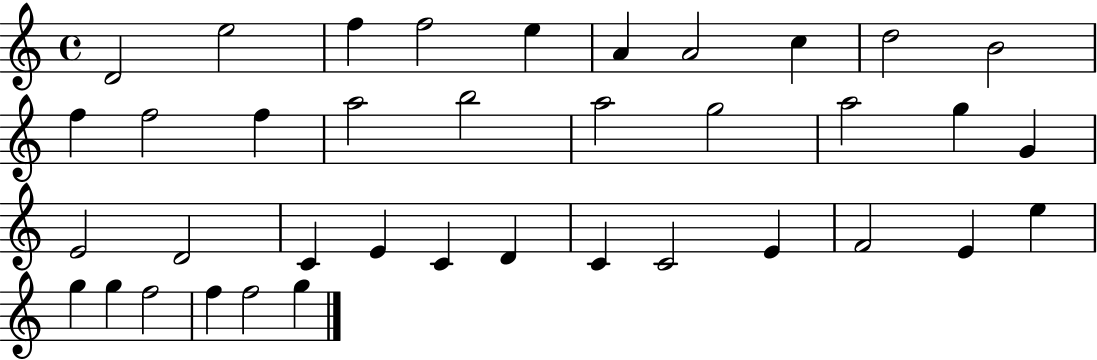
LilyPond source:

{
  \clef treble
  \time 4/4
  \defaultTimeSignature
  \key c \major
  d'2 e''2 | f''4 f''2 e''4 | a'4 a'2 c''4 | d''2 b'2 | \break f''4 f''2 f''4 | a''2 b''2 | a''2 g''2 | a''2 g''4 g'4 | \break e'2 d'2 | c'4 e'4 c'4 d'4 | c'4 c'2 e'4 | f'2 e'4 e''4 | \break g''4 g''4 f''2 | f''4 f''2 g''4 | \bar "|."
}